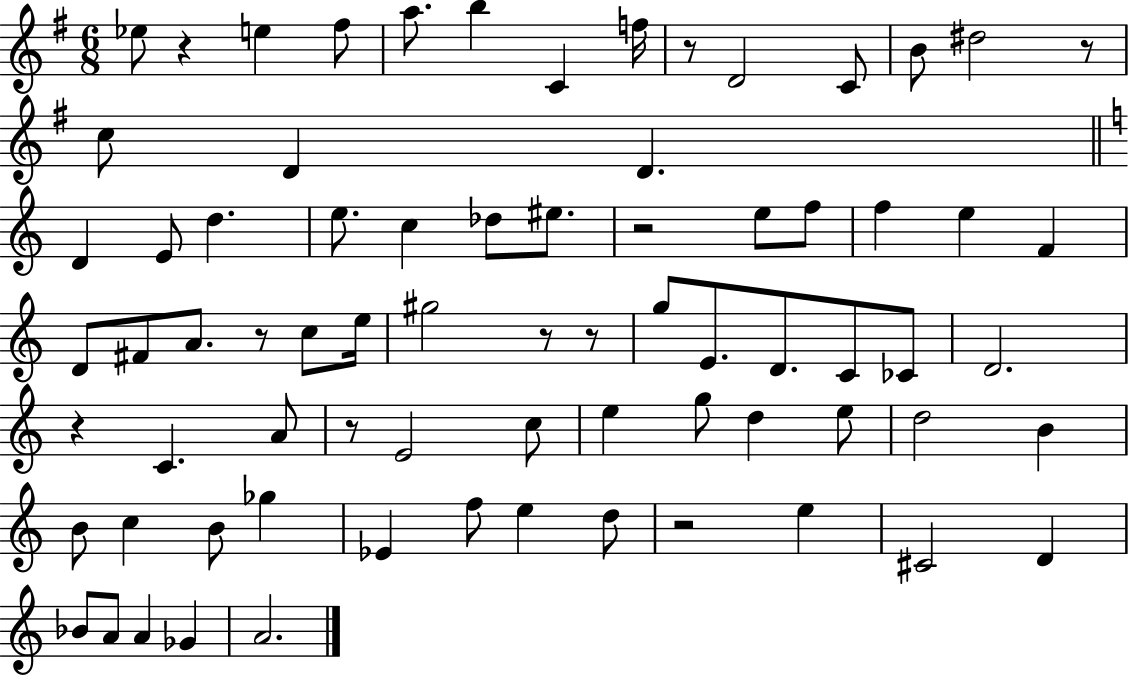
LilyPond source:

{
  \clef treble
  \numericTimeSignature
  \time 6/8
  \key g \major
  ees''8 r4 e''4 fis''8 | a''8. b''4 c'4 f''16 | r8 d'2 c'8 | b'8 dis''2 r8 | \break c''8 d'4 d'4. | \bar "||" \break \key a \minor d'4 e'8 d''4. | e''8. c''4 des''8 eis''8. | r2 e''8 f''8 | f''4 e''4 f'4 | \break d'8 fis'8 a'8. r8 c''8 e''16 | gis''2 r8 r8 | g''8 e'8. d'8. c'8 ces'8 | d'2. | \break r4 c'4. a'8 | r8 e'2 c''8 | e''4 g''8 d''4 e''8 | d''2 b'4 | \break b'8 c''4 b'8 ges''4 | ees'4 f''8 e''4 d''8 | r2 e''4 | cis'2 d'4 | \break bes'8 a'8 a'4 ges'4 | a'2. | \bar "|."
}